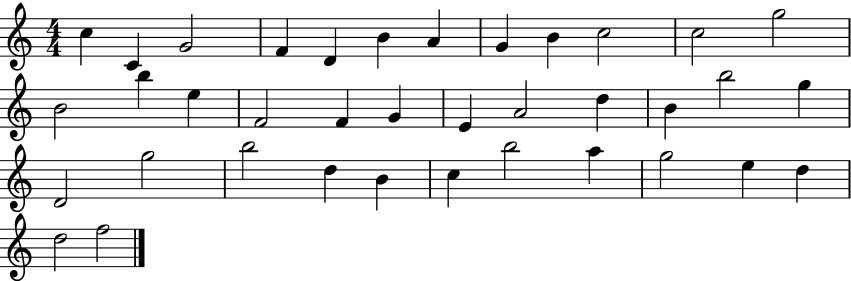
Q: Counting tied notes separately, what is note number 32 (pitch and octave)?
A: A5